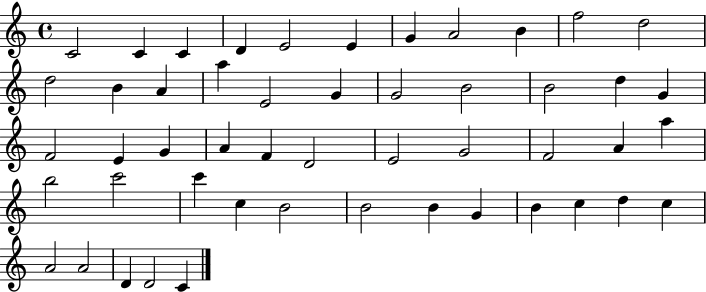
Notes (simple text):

C4/h C4/q C4/q D4/q E4/h E4/q G4/q A4/h B4/q F5/h D5/h D5/h B4/q A4/q A5/q E4/h G4/q G4/h B4/h B4/h D5/q G4/q F4/h E4/q G4/q A4/q F4/q D4/h E4/h G4/h F4/h A4/q A5/q B5/h C6/h C6/q C5/q B4/h B4/h B4/q G4/q B4/q C5/q D5/q C5/q A4/h A4/h D4/q D4/h C4/q